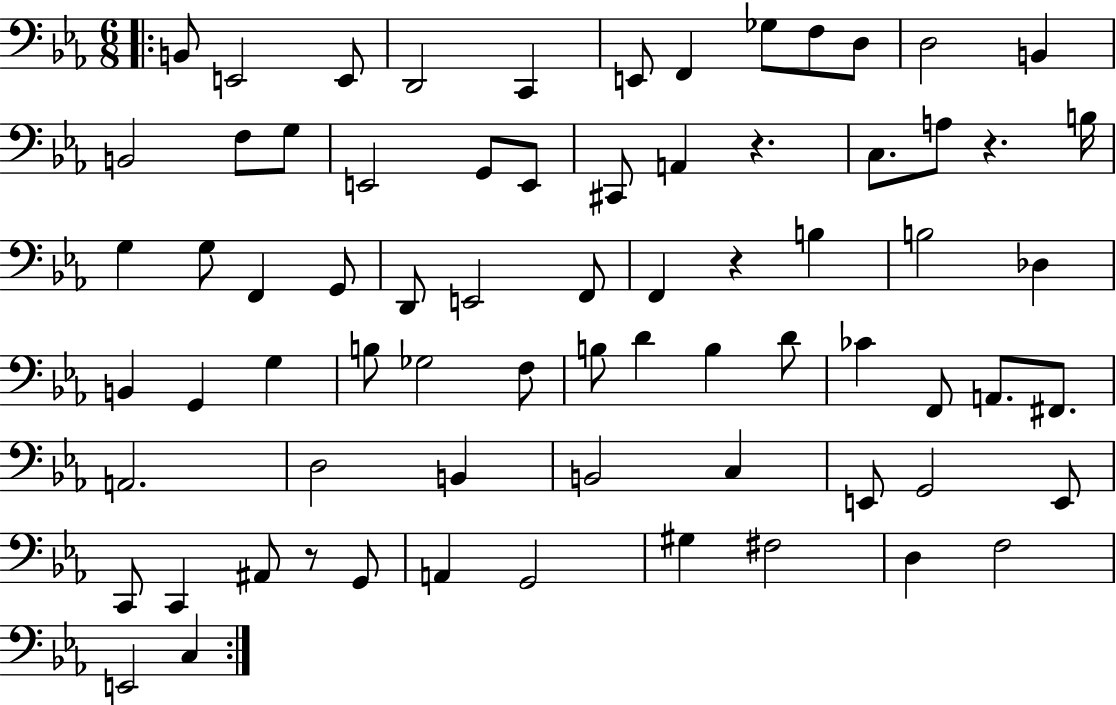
{
  \clef bass
  \numericTimeSignature
  \time 6/8
  \key ees \major
  \repeat volta 2 { \bar ".|:" b,8 e,2 e,8 | d,2 c,4 | e,8 f,4 ges8 f8 d8 | d2 b,4 | \break b,2 f8 g8 | e,2 g,8 e,8 | cis,8 a,4 r4. | c8. a8 r4. b16 | \break g4 g8 f,4 g,8 | d,8 e,2 f,8 | f,4 r4 b4 | b2 des4 | \break b,4 g,4 g4 | b8 ges2 f8 | b8 d'4 b4 d'8 | ces'4 f,8 a,8. fis,8. | \break a,2. | d2 b,4 | b,2 c4 | e,8 g,2 e,8 | \break c,8 c,4 ais,8 r8 g,8 | a,4 g,2 | gis4 fis2 | d4 f2 | \break e,2 c4 | }
}